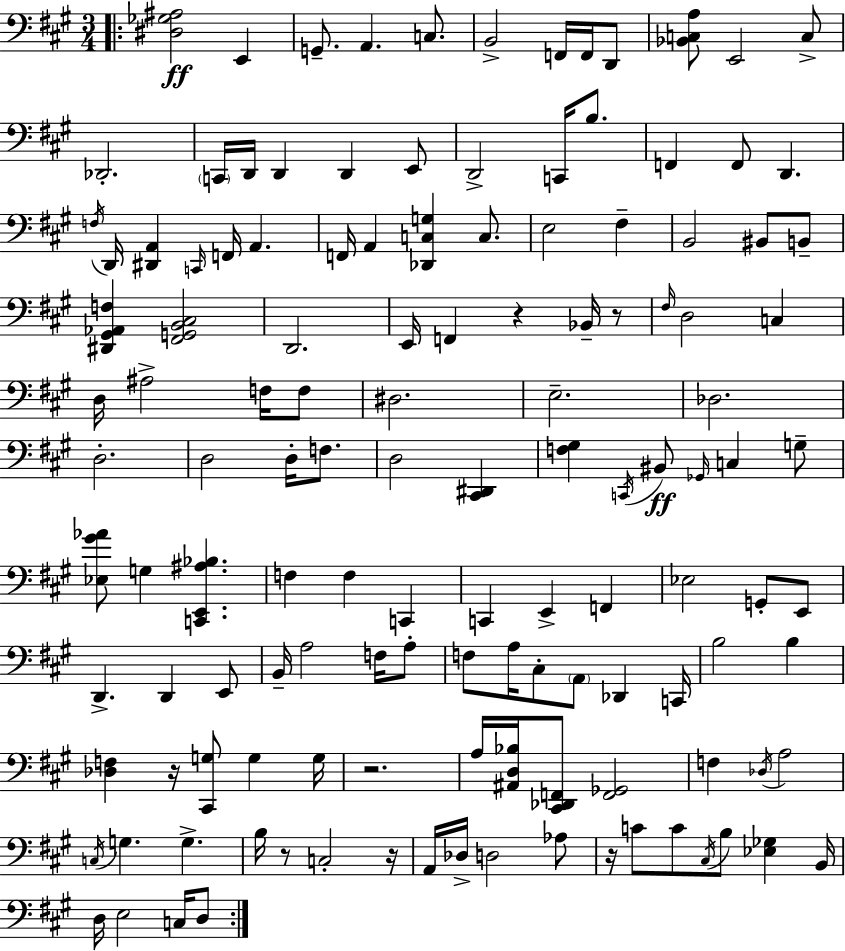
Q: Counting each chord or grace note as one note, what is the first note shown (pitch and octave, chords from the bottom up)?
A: [D#3,Gb3,A#3]